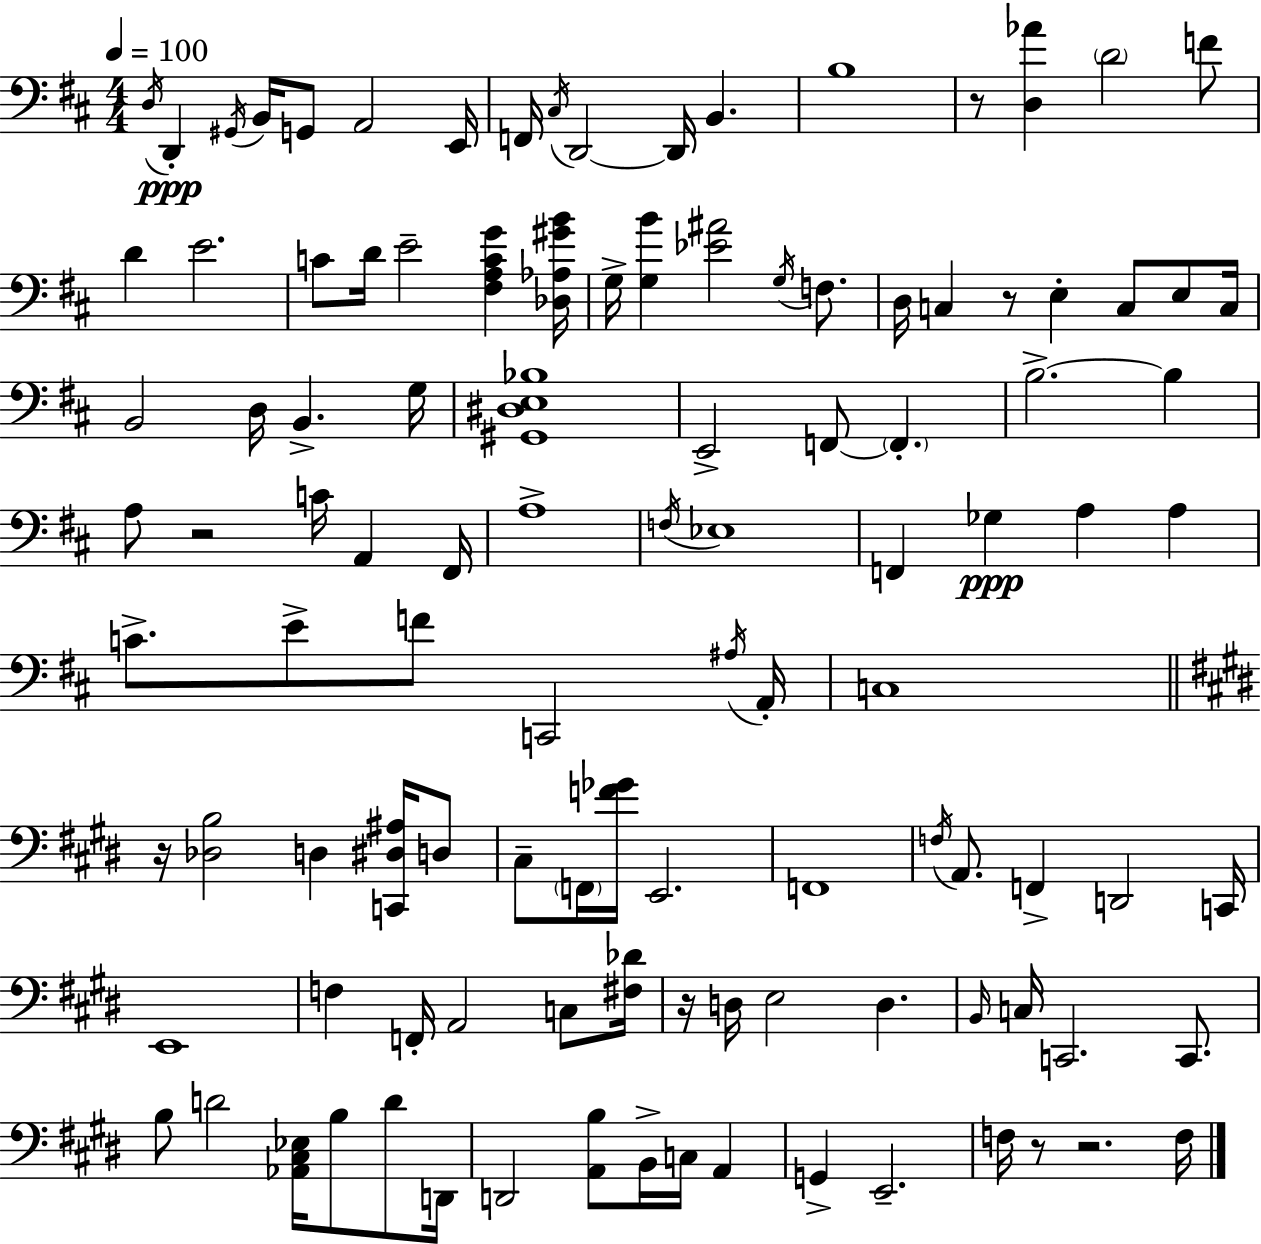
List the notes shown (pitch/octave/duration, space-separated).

{D3/s} D2/q {G#2/s} B2/s G2/e A2/h E2/s F2/s {C#3/s} D2/h D2/s B2/q. B3/w R/e [D3,Ab4]/q D4/h F4/e D4/q E4/h. C4/e D4/s E4/h [F#3,A3,C4,G4]/q [Db3,Ab3,G#4,B4]/s G3/s [G3,B4]/q [Eb4,A#4]/h {G3/s} F3/e. D3/s C3/q R/e E3/q C3/e E3/e C3/s B2/h D3/s B2/q. G3/s [G#2,D#3,E3,Bb3]/w E2/h F2/e F2/q. B3/h. B3/q A3/e R/h C4/s A2/q F#2/s A3/w {F3/s} Eb3/w F2/q Gb3/q A3/q A3/q C4/e. E4/e F4/e C2/h {A#3/s} A2/s C3/w R/s [Db3,B3]/h D3/q [C2,D#3,A#3]/s D3/e C#3/e F2/s [F4,Gb4]/s E2/h. F2/w {F3/s} A2/e. F2/q D2/h C2/s E2/w F3/q F2/s A2/h C3/e [F#3,Db4]/s R/s D3/s E3/h D3/q. {B2/s} C3/s C2/h. C2/e. B3/e D4/h [Ab2,C#3,Eb3]/s B3/e D4/e D2/s D2/h [A2,B3]/e B2/s C3/s A2/q G2/q E2/h. F3/s R/e R/h. F3/s